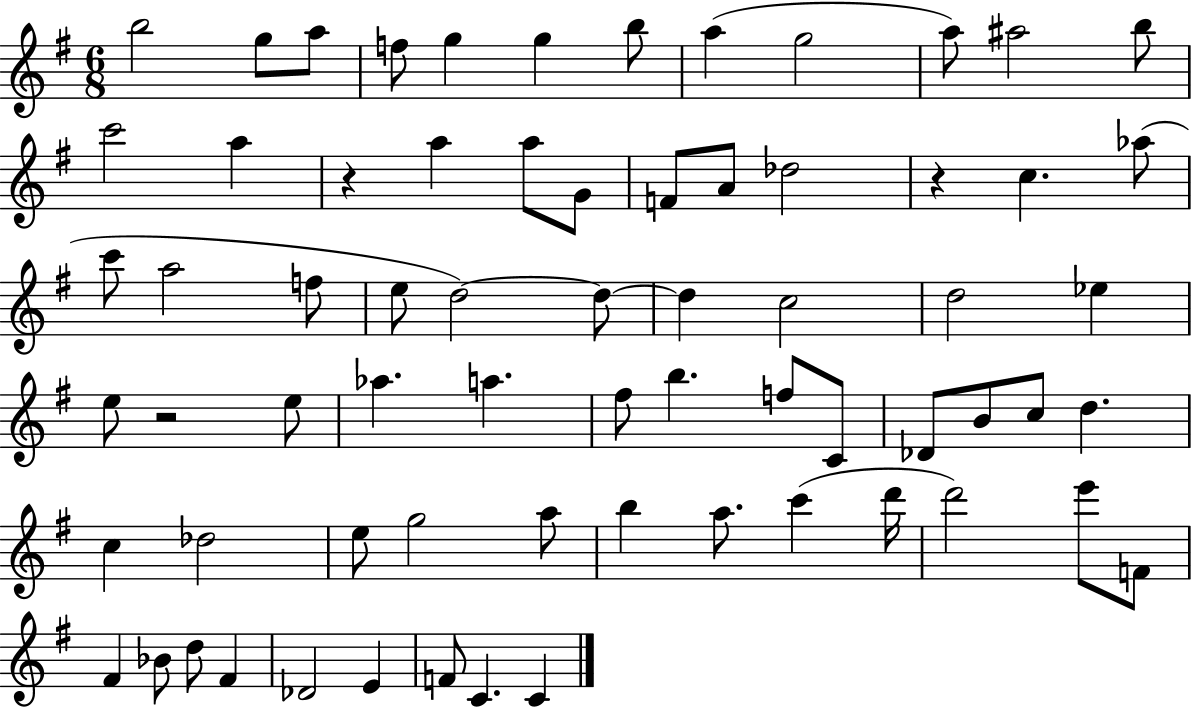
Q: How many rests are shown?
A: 3